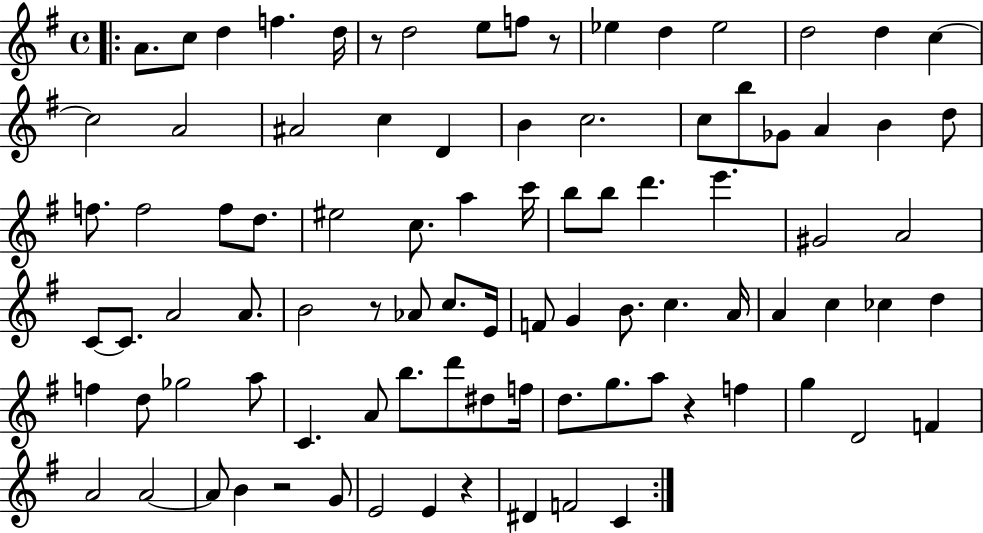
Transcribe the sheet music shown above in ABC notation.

X:1
T:
M:C
L:1/8
K:G
|: A3/2 c d2 =f3 d/2 | z d4 e =f z | _e2 d2 _e4 | d4 d2 c2- |
c4 A4 | ^A4 c2 D2 | B2 c6 | c b _G A2 B2 d |
=f3/2 =f4 =f d3/2 | ^e4 c3/2 a2 c'/2 | b b d'3 e'3 | ^G4 A4 |
C- C3/2 A4 A3/2 | B4 z _A c3/2 E/2 | =F G2 B3/2 c3 A/2 | A2 c2 _c2 d2 |
=f2 d _g4 a | C3 A b3/2 d' ^d =f/2 | d3/2 g3/2 a z2 =f2 | g2 D4 =F2 |
A4 A4- | A B2 z4 G | E4 E2 z2 | ^D2 =F4 C2 :|